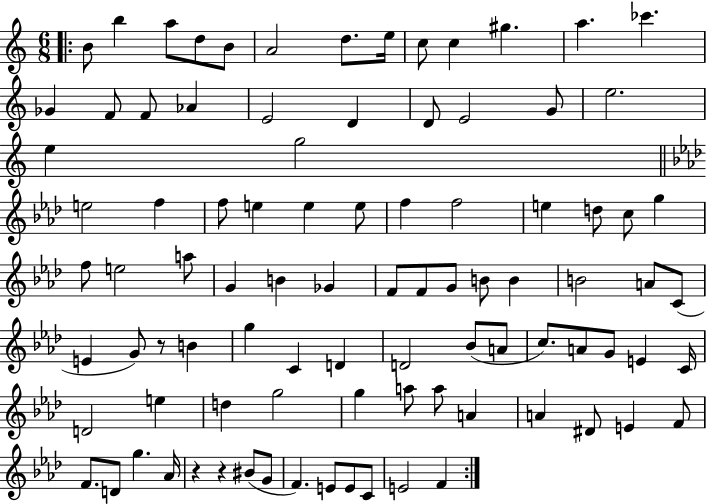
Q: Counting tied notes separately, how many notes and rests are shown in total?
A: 92